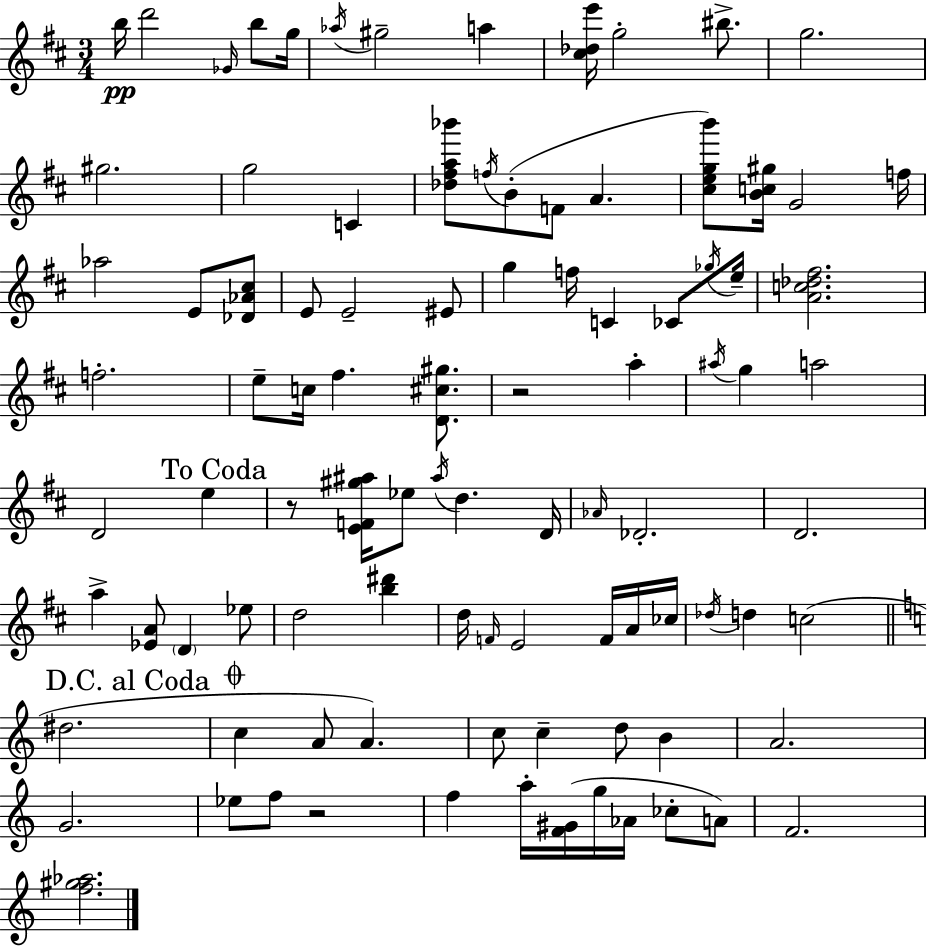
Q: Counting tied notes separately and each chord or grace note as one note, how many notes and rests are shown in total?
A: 95